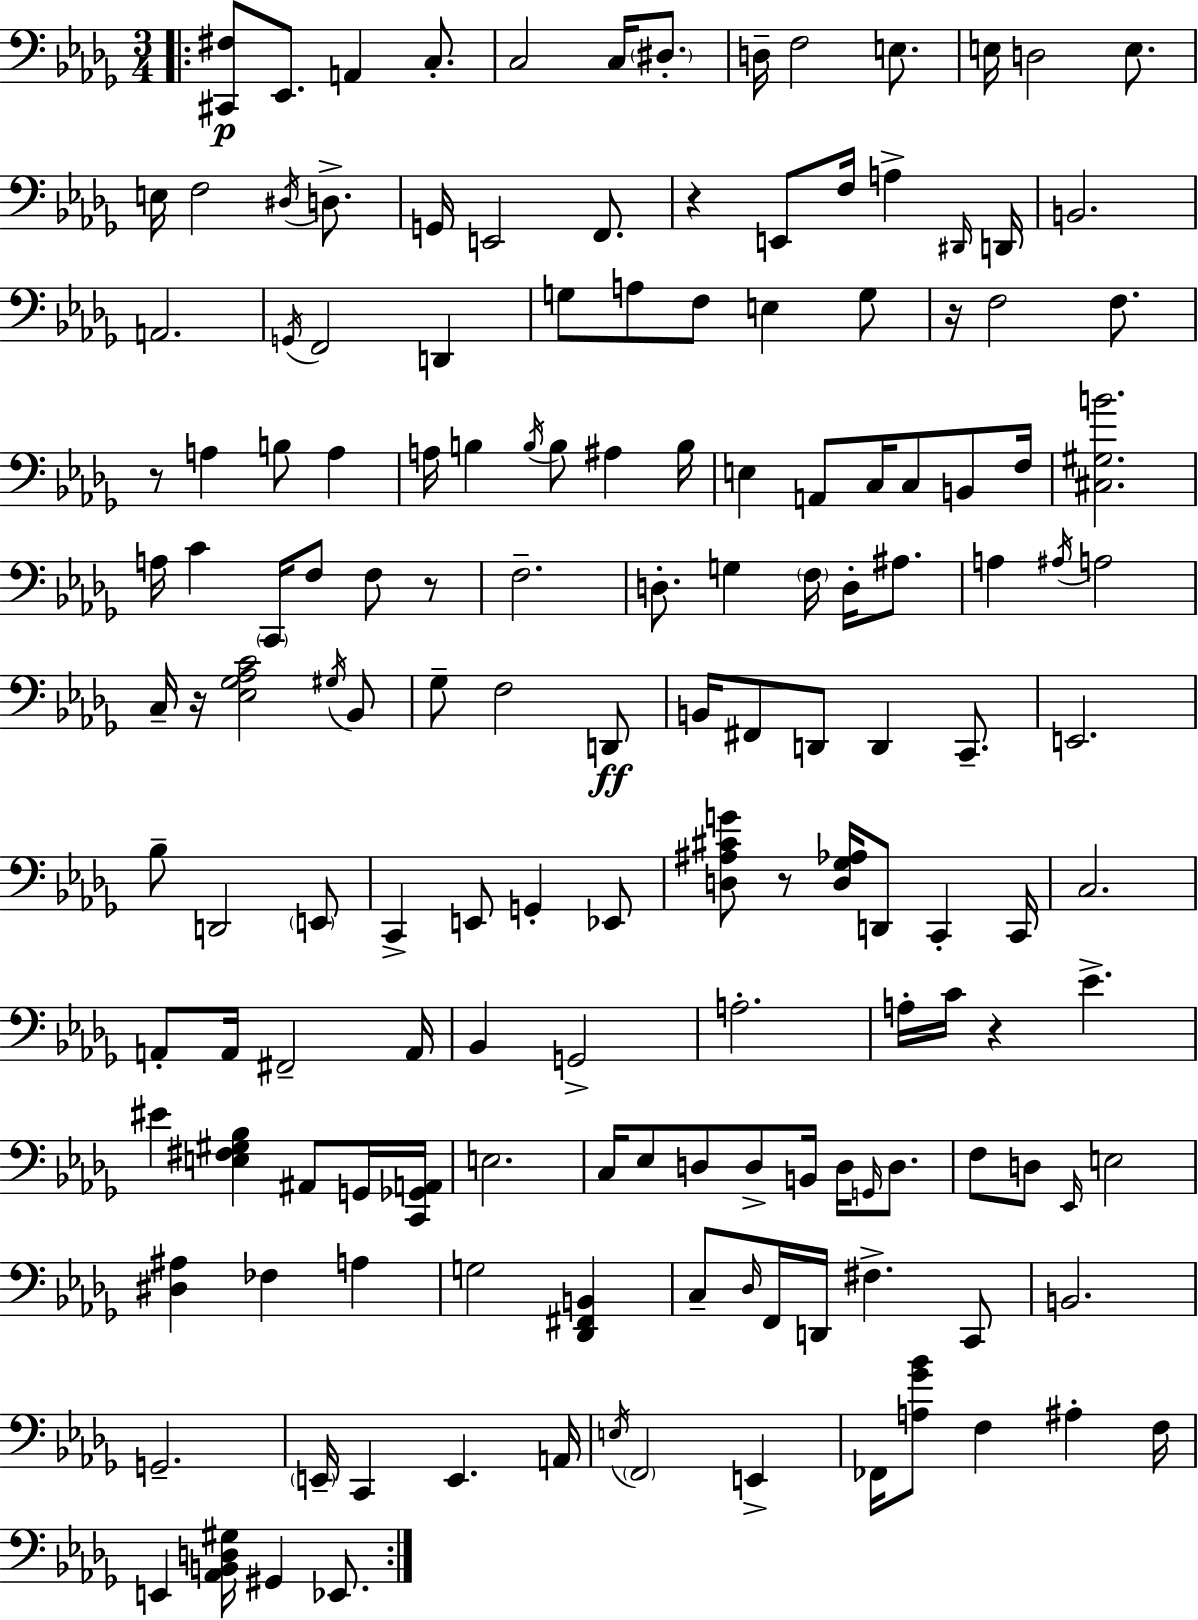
X:1
T:
M:3/4
L:1/8
K:Bbm clef=bass
|: !p![^C,,^F,] E,,3/2 =A,,2 .=C,3/2 | C,4 C,/2 .^D,3/2 | !tenuto!=D,/2 F,4 =E,3/2 | =E,/2 =D,4 =E,3/2 |
=E,/2 F,4 {/^D,/2} !accent!=D,3/2 | =G,,/2 =E,,4 F,,3/2 | z2 =E,, F,/2 !accent!=A,2 {^D,,/2} =D,,/2 | =B,,6 |
=A,,6 | {/=G,,/2} F,,4 =D,,2 | =G, =A, F, =E,2 =G, | z/2 F,4 F,3/2 |
z =A,2 =B, =A,2 | =A,/2 =B,2 {/=B,/2} =B, ^A,2 =B,/2 | =E,2 =A,, C,/2 C, =B,, F,/2 | [^C,^G,=B]6 |
=A,/2 C2 C,,/2 F, F, z | !tenuto!F,6 | .=D,3/2 =G,2 F,/2 .=D,/2 ^A,3/2 | =A,2 {/^A,/2} =A,4 |
!tenuto!C,/2 z/2 [E,G,A,C]4 {/^G,/2} B,, | !tenuto!G, F,4 !ff!=D,, | =B,,/2 ^F,, =D,, =D,,2 !tenuto!C,,3/2 | =E,,6 |
!tenuto!B, =D,,4 =E,, | !accent!C,,2 =E,, .=G,,2 _E,, | [=D,^A,^C=G] z [=D,_G,_A,]/2 =D,, .=C,,2 =C,,/2 | C,6 |
.=A,, =A,,/2 !tenuto!^F,,4 =A,,/2 | B,,2 !accent!=G,,4 | .=A,6 | .=A,/2 C/2 z2 !accent!E3 |
^E2 [=E,^F,^G,B,]2 ^A,, =G,,/2 [C,,_G,,=A,,]/2 | =E,6 | C,/2 E, =D, !accent!=D, =B,,/2 =D,/2 {=G,,/2} =D,3/2 | F, =D, {E,,/2} =E,4 |
[^D,^A,]2 _F,2 =A,2 | =G,4 [D,,^F,,=B,,]2 | !tenuto!C, {D,/2} F,,/2 =D,,/2 !accent!^F,3 C,, | =B,,6 |
!tenuto!=G,,6 | !tenuto!=E,,/2 C,,2 =E,,3 =A,,/2 | {/=E,/2} F,,4 !accent!=E,,2 | _F,,/2 [=A,GB] =F,2 .^A,2 =F,/2 |
=E,,2 [A,,=B,,=D,^G,]/2 ^G,,2 _E,,3/2 :|